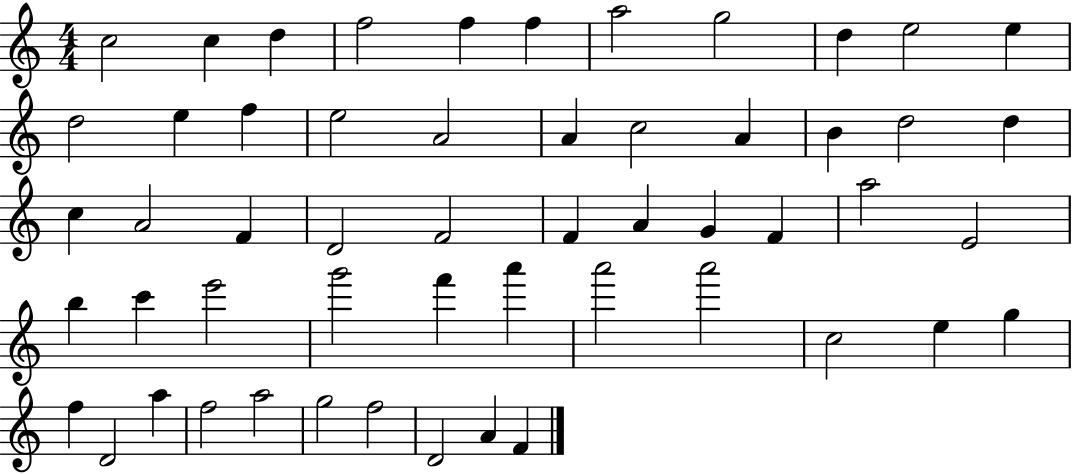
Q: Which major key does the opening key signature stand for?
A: C major